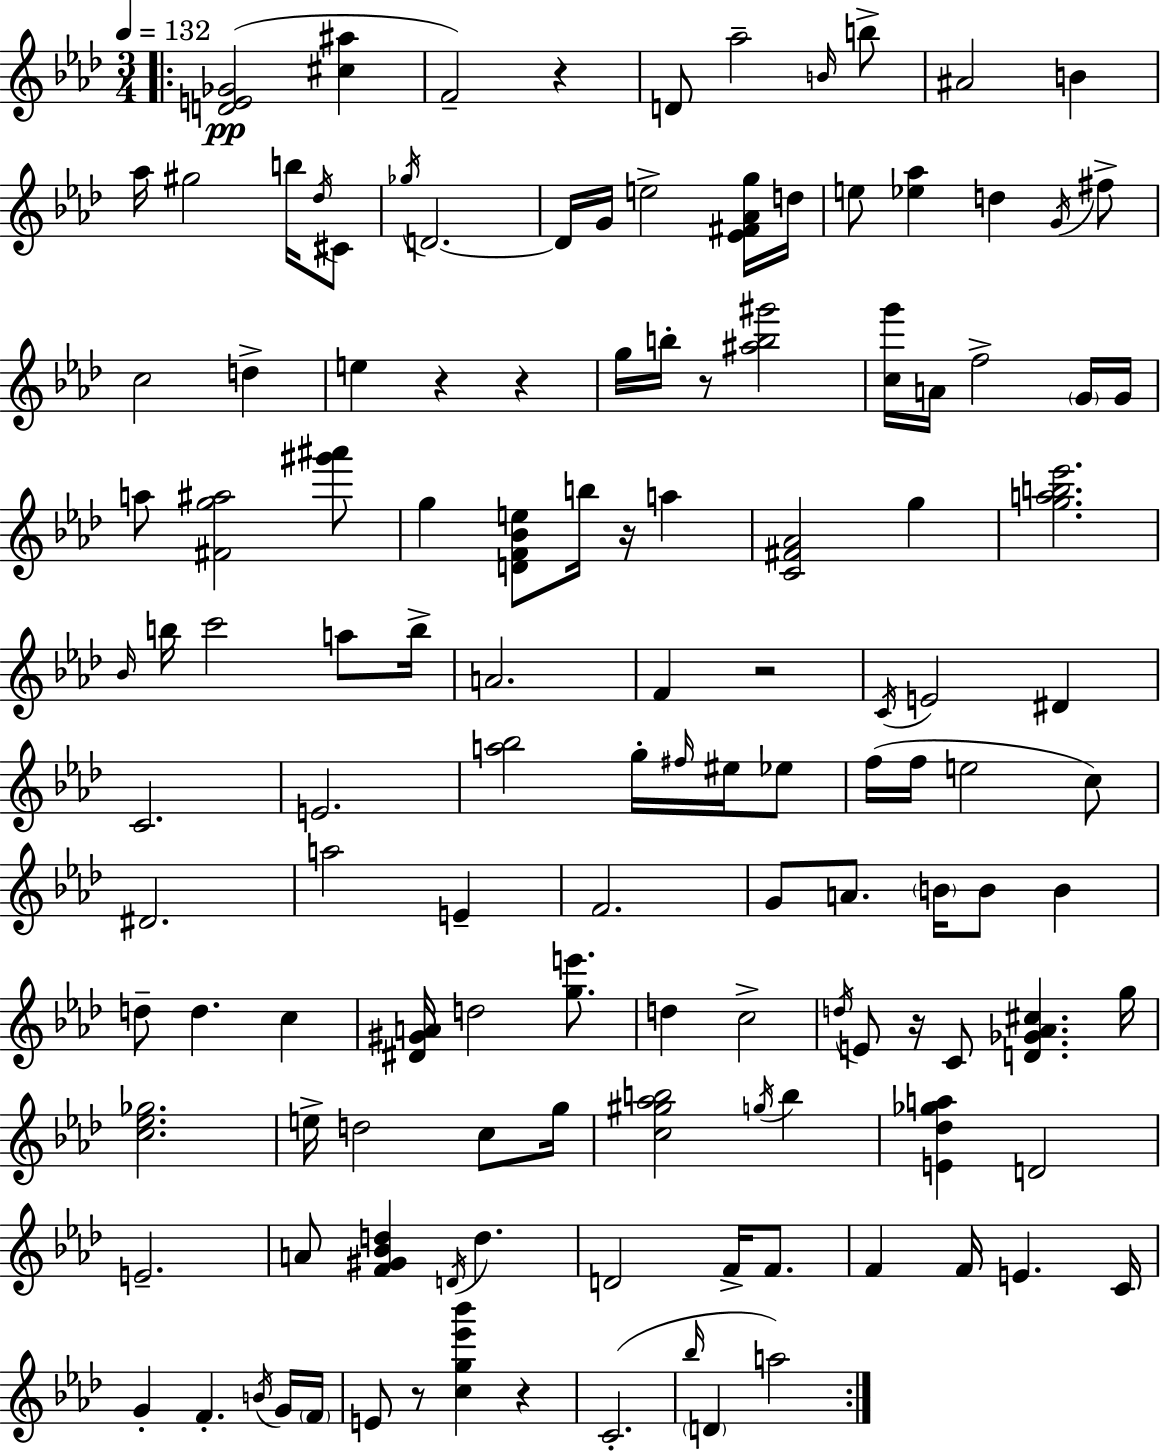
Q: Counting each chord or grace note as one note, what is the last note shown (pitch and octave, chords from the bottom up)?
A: A5